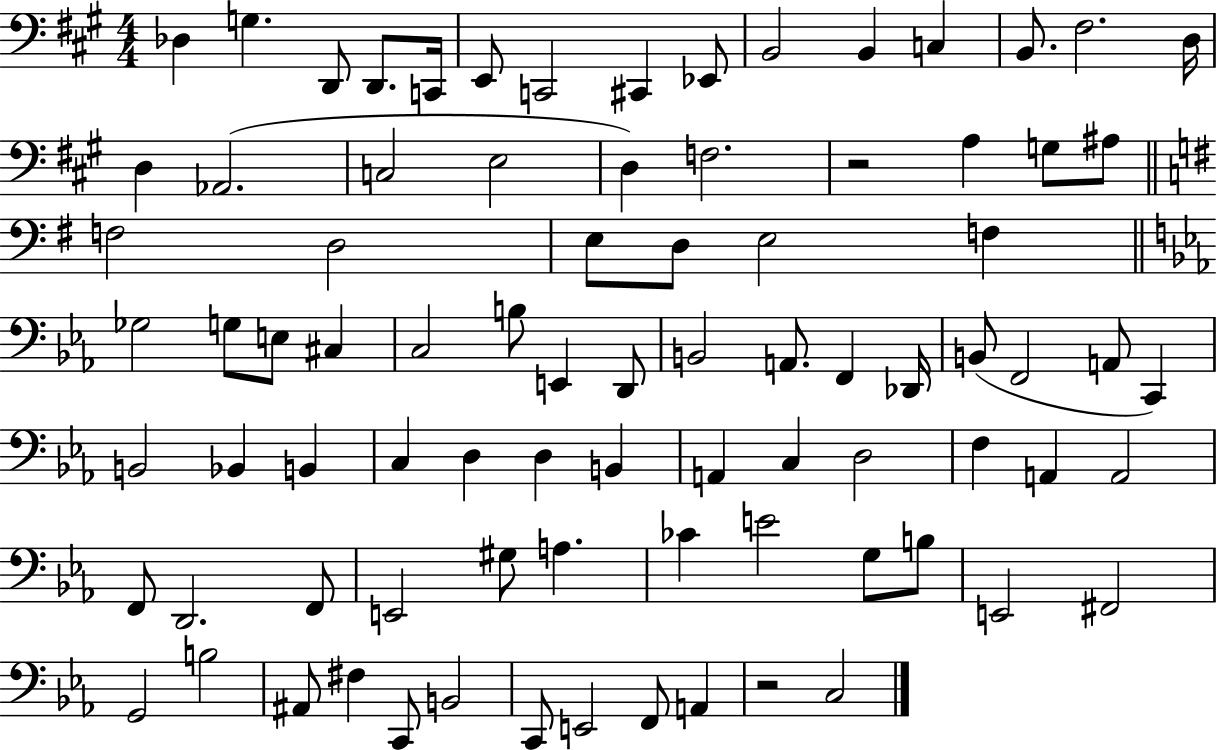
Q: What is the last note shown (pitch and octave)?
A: C3